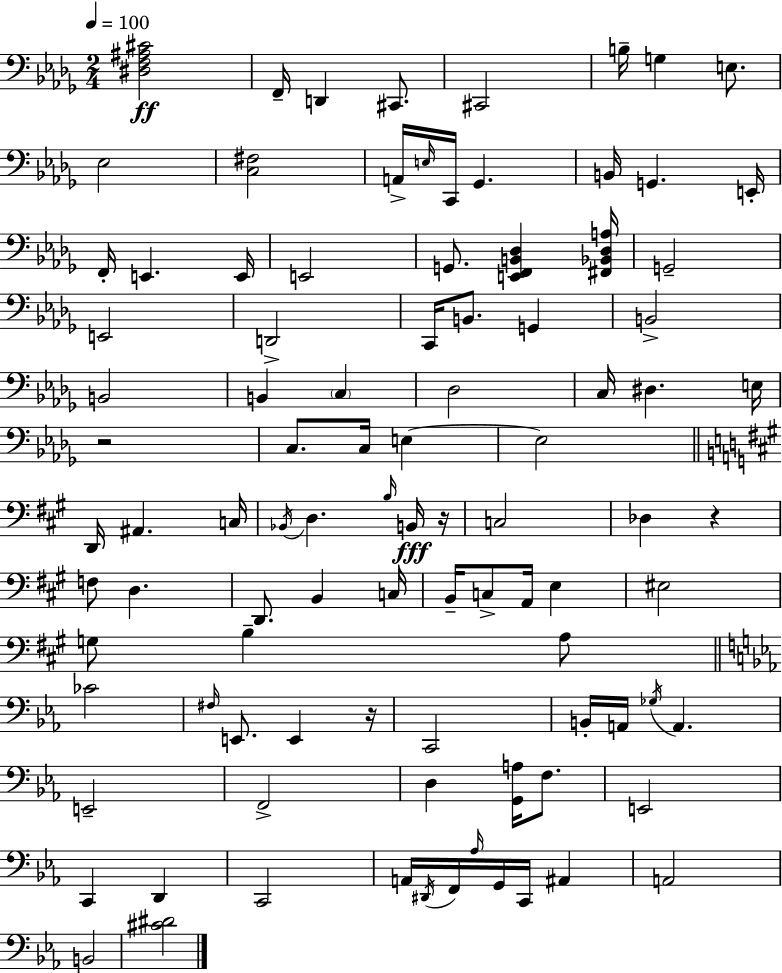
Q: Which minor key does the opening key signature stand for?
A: Bb minor